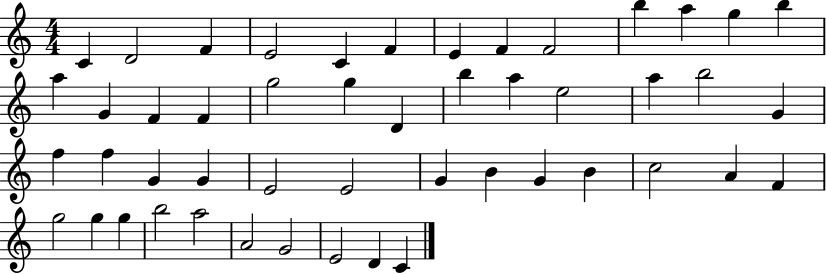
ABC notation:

X:1
T:
M:4/4
L:1/8
K:C
C2 D4 F2 | E4 C2 F2 | E2 F2 F4 | b2 a2 g2 b2 |
a2 G2 F2 F2 | g4 g2 D2 | b2 a2 e4 | a2 b4 G2 |
f2 f2 G2 G2 | E4 E4 | G2 B2 G2 B2 | c4 A2 F2 |
g4 g2 g2 | b4 a4 | A4 G4 | E4 D2 C2 |]